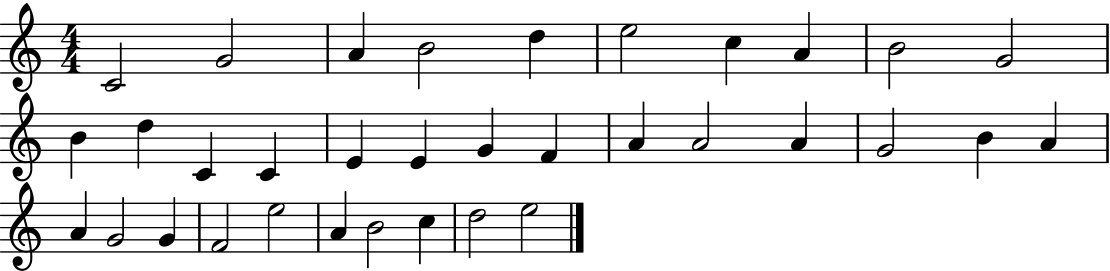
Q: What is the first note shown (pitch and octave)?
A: C4